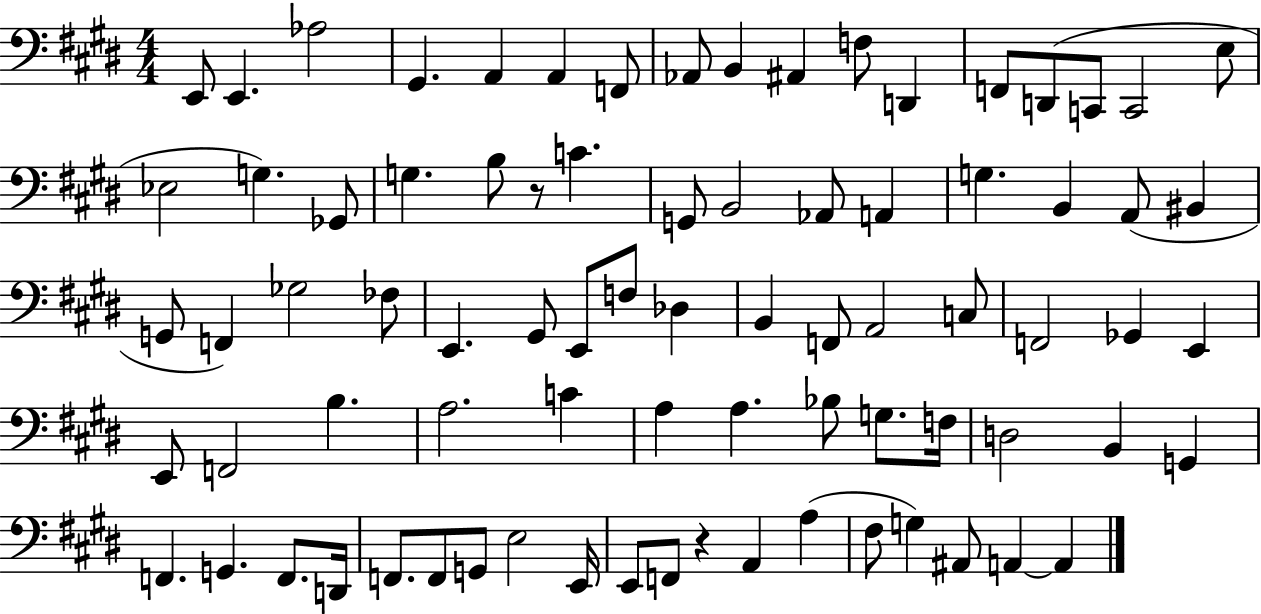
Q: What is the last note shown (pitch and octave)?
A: A2